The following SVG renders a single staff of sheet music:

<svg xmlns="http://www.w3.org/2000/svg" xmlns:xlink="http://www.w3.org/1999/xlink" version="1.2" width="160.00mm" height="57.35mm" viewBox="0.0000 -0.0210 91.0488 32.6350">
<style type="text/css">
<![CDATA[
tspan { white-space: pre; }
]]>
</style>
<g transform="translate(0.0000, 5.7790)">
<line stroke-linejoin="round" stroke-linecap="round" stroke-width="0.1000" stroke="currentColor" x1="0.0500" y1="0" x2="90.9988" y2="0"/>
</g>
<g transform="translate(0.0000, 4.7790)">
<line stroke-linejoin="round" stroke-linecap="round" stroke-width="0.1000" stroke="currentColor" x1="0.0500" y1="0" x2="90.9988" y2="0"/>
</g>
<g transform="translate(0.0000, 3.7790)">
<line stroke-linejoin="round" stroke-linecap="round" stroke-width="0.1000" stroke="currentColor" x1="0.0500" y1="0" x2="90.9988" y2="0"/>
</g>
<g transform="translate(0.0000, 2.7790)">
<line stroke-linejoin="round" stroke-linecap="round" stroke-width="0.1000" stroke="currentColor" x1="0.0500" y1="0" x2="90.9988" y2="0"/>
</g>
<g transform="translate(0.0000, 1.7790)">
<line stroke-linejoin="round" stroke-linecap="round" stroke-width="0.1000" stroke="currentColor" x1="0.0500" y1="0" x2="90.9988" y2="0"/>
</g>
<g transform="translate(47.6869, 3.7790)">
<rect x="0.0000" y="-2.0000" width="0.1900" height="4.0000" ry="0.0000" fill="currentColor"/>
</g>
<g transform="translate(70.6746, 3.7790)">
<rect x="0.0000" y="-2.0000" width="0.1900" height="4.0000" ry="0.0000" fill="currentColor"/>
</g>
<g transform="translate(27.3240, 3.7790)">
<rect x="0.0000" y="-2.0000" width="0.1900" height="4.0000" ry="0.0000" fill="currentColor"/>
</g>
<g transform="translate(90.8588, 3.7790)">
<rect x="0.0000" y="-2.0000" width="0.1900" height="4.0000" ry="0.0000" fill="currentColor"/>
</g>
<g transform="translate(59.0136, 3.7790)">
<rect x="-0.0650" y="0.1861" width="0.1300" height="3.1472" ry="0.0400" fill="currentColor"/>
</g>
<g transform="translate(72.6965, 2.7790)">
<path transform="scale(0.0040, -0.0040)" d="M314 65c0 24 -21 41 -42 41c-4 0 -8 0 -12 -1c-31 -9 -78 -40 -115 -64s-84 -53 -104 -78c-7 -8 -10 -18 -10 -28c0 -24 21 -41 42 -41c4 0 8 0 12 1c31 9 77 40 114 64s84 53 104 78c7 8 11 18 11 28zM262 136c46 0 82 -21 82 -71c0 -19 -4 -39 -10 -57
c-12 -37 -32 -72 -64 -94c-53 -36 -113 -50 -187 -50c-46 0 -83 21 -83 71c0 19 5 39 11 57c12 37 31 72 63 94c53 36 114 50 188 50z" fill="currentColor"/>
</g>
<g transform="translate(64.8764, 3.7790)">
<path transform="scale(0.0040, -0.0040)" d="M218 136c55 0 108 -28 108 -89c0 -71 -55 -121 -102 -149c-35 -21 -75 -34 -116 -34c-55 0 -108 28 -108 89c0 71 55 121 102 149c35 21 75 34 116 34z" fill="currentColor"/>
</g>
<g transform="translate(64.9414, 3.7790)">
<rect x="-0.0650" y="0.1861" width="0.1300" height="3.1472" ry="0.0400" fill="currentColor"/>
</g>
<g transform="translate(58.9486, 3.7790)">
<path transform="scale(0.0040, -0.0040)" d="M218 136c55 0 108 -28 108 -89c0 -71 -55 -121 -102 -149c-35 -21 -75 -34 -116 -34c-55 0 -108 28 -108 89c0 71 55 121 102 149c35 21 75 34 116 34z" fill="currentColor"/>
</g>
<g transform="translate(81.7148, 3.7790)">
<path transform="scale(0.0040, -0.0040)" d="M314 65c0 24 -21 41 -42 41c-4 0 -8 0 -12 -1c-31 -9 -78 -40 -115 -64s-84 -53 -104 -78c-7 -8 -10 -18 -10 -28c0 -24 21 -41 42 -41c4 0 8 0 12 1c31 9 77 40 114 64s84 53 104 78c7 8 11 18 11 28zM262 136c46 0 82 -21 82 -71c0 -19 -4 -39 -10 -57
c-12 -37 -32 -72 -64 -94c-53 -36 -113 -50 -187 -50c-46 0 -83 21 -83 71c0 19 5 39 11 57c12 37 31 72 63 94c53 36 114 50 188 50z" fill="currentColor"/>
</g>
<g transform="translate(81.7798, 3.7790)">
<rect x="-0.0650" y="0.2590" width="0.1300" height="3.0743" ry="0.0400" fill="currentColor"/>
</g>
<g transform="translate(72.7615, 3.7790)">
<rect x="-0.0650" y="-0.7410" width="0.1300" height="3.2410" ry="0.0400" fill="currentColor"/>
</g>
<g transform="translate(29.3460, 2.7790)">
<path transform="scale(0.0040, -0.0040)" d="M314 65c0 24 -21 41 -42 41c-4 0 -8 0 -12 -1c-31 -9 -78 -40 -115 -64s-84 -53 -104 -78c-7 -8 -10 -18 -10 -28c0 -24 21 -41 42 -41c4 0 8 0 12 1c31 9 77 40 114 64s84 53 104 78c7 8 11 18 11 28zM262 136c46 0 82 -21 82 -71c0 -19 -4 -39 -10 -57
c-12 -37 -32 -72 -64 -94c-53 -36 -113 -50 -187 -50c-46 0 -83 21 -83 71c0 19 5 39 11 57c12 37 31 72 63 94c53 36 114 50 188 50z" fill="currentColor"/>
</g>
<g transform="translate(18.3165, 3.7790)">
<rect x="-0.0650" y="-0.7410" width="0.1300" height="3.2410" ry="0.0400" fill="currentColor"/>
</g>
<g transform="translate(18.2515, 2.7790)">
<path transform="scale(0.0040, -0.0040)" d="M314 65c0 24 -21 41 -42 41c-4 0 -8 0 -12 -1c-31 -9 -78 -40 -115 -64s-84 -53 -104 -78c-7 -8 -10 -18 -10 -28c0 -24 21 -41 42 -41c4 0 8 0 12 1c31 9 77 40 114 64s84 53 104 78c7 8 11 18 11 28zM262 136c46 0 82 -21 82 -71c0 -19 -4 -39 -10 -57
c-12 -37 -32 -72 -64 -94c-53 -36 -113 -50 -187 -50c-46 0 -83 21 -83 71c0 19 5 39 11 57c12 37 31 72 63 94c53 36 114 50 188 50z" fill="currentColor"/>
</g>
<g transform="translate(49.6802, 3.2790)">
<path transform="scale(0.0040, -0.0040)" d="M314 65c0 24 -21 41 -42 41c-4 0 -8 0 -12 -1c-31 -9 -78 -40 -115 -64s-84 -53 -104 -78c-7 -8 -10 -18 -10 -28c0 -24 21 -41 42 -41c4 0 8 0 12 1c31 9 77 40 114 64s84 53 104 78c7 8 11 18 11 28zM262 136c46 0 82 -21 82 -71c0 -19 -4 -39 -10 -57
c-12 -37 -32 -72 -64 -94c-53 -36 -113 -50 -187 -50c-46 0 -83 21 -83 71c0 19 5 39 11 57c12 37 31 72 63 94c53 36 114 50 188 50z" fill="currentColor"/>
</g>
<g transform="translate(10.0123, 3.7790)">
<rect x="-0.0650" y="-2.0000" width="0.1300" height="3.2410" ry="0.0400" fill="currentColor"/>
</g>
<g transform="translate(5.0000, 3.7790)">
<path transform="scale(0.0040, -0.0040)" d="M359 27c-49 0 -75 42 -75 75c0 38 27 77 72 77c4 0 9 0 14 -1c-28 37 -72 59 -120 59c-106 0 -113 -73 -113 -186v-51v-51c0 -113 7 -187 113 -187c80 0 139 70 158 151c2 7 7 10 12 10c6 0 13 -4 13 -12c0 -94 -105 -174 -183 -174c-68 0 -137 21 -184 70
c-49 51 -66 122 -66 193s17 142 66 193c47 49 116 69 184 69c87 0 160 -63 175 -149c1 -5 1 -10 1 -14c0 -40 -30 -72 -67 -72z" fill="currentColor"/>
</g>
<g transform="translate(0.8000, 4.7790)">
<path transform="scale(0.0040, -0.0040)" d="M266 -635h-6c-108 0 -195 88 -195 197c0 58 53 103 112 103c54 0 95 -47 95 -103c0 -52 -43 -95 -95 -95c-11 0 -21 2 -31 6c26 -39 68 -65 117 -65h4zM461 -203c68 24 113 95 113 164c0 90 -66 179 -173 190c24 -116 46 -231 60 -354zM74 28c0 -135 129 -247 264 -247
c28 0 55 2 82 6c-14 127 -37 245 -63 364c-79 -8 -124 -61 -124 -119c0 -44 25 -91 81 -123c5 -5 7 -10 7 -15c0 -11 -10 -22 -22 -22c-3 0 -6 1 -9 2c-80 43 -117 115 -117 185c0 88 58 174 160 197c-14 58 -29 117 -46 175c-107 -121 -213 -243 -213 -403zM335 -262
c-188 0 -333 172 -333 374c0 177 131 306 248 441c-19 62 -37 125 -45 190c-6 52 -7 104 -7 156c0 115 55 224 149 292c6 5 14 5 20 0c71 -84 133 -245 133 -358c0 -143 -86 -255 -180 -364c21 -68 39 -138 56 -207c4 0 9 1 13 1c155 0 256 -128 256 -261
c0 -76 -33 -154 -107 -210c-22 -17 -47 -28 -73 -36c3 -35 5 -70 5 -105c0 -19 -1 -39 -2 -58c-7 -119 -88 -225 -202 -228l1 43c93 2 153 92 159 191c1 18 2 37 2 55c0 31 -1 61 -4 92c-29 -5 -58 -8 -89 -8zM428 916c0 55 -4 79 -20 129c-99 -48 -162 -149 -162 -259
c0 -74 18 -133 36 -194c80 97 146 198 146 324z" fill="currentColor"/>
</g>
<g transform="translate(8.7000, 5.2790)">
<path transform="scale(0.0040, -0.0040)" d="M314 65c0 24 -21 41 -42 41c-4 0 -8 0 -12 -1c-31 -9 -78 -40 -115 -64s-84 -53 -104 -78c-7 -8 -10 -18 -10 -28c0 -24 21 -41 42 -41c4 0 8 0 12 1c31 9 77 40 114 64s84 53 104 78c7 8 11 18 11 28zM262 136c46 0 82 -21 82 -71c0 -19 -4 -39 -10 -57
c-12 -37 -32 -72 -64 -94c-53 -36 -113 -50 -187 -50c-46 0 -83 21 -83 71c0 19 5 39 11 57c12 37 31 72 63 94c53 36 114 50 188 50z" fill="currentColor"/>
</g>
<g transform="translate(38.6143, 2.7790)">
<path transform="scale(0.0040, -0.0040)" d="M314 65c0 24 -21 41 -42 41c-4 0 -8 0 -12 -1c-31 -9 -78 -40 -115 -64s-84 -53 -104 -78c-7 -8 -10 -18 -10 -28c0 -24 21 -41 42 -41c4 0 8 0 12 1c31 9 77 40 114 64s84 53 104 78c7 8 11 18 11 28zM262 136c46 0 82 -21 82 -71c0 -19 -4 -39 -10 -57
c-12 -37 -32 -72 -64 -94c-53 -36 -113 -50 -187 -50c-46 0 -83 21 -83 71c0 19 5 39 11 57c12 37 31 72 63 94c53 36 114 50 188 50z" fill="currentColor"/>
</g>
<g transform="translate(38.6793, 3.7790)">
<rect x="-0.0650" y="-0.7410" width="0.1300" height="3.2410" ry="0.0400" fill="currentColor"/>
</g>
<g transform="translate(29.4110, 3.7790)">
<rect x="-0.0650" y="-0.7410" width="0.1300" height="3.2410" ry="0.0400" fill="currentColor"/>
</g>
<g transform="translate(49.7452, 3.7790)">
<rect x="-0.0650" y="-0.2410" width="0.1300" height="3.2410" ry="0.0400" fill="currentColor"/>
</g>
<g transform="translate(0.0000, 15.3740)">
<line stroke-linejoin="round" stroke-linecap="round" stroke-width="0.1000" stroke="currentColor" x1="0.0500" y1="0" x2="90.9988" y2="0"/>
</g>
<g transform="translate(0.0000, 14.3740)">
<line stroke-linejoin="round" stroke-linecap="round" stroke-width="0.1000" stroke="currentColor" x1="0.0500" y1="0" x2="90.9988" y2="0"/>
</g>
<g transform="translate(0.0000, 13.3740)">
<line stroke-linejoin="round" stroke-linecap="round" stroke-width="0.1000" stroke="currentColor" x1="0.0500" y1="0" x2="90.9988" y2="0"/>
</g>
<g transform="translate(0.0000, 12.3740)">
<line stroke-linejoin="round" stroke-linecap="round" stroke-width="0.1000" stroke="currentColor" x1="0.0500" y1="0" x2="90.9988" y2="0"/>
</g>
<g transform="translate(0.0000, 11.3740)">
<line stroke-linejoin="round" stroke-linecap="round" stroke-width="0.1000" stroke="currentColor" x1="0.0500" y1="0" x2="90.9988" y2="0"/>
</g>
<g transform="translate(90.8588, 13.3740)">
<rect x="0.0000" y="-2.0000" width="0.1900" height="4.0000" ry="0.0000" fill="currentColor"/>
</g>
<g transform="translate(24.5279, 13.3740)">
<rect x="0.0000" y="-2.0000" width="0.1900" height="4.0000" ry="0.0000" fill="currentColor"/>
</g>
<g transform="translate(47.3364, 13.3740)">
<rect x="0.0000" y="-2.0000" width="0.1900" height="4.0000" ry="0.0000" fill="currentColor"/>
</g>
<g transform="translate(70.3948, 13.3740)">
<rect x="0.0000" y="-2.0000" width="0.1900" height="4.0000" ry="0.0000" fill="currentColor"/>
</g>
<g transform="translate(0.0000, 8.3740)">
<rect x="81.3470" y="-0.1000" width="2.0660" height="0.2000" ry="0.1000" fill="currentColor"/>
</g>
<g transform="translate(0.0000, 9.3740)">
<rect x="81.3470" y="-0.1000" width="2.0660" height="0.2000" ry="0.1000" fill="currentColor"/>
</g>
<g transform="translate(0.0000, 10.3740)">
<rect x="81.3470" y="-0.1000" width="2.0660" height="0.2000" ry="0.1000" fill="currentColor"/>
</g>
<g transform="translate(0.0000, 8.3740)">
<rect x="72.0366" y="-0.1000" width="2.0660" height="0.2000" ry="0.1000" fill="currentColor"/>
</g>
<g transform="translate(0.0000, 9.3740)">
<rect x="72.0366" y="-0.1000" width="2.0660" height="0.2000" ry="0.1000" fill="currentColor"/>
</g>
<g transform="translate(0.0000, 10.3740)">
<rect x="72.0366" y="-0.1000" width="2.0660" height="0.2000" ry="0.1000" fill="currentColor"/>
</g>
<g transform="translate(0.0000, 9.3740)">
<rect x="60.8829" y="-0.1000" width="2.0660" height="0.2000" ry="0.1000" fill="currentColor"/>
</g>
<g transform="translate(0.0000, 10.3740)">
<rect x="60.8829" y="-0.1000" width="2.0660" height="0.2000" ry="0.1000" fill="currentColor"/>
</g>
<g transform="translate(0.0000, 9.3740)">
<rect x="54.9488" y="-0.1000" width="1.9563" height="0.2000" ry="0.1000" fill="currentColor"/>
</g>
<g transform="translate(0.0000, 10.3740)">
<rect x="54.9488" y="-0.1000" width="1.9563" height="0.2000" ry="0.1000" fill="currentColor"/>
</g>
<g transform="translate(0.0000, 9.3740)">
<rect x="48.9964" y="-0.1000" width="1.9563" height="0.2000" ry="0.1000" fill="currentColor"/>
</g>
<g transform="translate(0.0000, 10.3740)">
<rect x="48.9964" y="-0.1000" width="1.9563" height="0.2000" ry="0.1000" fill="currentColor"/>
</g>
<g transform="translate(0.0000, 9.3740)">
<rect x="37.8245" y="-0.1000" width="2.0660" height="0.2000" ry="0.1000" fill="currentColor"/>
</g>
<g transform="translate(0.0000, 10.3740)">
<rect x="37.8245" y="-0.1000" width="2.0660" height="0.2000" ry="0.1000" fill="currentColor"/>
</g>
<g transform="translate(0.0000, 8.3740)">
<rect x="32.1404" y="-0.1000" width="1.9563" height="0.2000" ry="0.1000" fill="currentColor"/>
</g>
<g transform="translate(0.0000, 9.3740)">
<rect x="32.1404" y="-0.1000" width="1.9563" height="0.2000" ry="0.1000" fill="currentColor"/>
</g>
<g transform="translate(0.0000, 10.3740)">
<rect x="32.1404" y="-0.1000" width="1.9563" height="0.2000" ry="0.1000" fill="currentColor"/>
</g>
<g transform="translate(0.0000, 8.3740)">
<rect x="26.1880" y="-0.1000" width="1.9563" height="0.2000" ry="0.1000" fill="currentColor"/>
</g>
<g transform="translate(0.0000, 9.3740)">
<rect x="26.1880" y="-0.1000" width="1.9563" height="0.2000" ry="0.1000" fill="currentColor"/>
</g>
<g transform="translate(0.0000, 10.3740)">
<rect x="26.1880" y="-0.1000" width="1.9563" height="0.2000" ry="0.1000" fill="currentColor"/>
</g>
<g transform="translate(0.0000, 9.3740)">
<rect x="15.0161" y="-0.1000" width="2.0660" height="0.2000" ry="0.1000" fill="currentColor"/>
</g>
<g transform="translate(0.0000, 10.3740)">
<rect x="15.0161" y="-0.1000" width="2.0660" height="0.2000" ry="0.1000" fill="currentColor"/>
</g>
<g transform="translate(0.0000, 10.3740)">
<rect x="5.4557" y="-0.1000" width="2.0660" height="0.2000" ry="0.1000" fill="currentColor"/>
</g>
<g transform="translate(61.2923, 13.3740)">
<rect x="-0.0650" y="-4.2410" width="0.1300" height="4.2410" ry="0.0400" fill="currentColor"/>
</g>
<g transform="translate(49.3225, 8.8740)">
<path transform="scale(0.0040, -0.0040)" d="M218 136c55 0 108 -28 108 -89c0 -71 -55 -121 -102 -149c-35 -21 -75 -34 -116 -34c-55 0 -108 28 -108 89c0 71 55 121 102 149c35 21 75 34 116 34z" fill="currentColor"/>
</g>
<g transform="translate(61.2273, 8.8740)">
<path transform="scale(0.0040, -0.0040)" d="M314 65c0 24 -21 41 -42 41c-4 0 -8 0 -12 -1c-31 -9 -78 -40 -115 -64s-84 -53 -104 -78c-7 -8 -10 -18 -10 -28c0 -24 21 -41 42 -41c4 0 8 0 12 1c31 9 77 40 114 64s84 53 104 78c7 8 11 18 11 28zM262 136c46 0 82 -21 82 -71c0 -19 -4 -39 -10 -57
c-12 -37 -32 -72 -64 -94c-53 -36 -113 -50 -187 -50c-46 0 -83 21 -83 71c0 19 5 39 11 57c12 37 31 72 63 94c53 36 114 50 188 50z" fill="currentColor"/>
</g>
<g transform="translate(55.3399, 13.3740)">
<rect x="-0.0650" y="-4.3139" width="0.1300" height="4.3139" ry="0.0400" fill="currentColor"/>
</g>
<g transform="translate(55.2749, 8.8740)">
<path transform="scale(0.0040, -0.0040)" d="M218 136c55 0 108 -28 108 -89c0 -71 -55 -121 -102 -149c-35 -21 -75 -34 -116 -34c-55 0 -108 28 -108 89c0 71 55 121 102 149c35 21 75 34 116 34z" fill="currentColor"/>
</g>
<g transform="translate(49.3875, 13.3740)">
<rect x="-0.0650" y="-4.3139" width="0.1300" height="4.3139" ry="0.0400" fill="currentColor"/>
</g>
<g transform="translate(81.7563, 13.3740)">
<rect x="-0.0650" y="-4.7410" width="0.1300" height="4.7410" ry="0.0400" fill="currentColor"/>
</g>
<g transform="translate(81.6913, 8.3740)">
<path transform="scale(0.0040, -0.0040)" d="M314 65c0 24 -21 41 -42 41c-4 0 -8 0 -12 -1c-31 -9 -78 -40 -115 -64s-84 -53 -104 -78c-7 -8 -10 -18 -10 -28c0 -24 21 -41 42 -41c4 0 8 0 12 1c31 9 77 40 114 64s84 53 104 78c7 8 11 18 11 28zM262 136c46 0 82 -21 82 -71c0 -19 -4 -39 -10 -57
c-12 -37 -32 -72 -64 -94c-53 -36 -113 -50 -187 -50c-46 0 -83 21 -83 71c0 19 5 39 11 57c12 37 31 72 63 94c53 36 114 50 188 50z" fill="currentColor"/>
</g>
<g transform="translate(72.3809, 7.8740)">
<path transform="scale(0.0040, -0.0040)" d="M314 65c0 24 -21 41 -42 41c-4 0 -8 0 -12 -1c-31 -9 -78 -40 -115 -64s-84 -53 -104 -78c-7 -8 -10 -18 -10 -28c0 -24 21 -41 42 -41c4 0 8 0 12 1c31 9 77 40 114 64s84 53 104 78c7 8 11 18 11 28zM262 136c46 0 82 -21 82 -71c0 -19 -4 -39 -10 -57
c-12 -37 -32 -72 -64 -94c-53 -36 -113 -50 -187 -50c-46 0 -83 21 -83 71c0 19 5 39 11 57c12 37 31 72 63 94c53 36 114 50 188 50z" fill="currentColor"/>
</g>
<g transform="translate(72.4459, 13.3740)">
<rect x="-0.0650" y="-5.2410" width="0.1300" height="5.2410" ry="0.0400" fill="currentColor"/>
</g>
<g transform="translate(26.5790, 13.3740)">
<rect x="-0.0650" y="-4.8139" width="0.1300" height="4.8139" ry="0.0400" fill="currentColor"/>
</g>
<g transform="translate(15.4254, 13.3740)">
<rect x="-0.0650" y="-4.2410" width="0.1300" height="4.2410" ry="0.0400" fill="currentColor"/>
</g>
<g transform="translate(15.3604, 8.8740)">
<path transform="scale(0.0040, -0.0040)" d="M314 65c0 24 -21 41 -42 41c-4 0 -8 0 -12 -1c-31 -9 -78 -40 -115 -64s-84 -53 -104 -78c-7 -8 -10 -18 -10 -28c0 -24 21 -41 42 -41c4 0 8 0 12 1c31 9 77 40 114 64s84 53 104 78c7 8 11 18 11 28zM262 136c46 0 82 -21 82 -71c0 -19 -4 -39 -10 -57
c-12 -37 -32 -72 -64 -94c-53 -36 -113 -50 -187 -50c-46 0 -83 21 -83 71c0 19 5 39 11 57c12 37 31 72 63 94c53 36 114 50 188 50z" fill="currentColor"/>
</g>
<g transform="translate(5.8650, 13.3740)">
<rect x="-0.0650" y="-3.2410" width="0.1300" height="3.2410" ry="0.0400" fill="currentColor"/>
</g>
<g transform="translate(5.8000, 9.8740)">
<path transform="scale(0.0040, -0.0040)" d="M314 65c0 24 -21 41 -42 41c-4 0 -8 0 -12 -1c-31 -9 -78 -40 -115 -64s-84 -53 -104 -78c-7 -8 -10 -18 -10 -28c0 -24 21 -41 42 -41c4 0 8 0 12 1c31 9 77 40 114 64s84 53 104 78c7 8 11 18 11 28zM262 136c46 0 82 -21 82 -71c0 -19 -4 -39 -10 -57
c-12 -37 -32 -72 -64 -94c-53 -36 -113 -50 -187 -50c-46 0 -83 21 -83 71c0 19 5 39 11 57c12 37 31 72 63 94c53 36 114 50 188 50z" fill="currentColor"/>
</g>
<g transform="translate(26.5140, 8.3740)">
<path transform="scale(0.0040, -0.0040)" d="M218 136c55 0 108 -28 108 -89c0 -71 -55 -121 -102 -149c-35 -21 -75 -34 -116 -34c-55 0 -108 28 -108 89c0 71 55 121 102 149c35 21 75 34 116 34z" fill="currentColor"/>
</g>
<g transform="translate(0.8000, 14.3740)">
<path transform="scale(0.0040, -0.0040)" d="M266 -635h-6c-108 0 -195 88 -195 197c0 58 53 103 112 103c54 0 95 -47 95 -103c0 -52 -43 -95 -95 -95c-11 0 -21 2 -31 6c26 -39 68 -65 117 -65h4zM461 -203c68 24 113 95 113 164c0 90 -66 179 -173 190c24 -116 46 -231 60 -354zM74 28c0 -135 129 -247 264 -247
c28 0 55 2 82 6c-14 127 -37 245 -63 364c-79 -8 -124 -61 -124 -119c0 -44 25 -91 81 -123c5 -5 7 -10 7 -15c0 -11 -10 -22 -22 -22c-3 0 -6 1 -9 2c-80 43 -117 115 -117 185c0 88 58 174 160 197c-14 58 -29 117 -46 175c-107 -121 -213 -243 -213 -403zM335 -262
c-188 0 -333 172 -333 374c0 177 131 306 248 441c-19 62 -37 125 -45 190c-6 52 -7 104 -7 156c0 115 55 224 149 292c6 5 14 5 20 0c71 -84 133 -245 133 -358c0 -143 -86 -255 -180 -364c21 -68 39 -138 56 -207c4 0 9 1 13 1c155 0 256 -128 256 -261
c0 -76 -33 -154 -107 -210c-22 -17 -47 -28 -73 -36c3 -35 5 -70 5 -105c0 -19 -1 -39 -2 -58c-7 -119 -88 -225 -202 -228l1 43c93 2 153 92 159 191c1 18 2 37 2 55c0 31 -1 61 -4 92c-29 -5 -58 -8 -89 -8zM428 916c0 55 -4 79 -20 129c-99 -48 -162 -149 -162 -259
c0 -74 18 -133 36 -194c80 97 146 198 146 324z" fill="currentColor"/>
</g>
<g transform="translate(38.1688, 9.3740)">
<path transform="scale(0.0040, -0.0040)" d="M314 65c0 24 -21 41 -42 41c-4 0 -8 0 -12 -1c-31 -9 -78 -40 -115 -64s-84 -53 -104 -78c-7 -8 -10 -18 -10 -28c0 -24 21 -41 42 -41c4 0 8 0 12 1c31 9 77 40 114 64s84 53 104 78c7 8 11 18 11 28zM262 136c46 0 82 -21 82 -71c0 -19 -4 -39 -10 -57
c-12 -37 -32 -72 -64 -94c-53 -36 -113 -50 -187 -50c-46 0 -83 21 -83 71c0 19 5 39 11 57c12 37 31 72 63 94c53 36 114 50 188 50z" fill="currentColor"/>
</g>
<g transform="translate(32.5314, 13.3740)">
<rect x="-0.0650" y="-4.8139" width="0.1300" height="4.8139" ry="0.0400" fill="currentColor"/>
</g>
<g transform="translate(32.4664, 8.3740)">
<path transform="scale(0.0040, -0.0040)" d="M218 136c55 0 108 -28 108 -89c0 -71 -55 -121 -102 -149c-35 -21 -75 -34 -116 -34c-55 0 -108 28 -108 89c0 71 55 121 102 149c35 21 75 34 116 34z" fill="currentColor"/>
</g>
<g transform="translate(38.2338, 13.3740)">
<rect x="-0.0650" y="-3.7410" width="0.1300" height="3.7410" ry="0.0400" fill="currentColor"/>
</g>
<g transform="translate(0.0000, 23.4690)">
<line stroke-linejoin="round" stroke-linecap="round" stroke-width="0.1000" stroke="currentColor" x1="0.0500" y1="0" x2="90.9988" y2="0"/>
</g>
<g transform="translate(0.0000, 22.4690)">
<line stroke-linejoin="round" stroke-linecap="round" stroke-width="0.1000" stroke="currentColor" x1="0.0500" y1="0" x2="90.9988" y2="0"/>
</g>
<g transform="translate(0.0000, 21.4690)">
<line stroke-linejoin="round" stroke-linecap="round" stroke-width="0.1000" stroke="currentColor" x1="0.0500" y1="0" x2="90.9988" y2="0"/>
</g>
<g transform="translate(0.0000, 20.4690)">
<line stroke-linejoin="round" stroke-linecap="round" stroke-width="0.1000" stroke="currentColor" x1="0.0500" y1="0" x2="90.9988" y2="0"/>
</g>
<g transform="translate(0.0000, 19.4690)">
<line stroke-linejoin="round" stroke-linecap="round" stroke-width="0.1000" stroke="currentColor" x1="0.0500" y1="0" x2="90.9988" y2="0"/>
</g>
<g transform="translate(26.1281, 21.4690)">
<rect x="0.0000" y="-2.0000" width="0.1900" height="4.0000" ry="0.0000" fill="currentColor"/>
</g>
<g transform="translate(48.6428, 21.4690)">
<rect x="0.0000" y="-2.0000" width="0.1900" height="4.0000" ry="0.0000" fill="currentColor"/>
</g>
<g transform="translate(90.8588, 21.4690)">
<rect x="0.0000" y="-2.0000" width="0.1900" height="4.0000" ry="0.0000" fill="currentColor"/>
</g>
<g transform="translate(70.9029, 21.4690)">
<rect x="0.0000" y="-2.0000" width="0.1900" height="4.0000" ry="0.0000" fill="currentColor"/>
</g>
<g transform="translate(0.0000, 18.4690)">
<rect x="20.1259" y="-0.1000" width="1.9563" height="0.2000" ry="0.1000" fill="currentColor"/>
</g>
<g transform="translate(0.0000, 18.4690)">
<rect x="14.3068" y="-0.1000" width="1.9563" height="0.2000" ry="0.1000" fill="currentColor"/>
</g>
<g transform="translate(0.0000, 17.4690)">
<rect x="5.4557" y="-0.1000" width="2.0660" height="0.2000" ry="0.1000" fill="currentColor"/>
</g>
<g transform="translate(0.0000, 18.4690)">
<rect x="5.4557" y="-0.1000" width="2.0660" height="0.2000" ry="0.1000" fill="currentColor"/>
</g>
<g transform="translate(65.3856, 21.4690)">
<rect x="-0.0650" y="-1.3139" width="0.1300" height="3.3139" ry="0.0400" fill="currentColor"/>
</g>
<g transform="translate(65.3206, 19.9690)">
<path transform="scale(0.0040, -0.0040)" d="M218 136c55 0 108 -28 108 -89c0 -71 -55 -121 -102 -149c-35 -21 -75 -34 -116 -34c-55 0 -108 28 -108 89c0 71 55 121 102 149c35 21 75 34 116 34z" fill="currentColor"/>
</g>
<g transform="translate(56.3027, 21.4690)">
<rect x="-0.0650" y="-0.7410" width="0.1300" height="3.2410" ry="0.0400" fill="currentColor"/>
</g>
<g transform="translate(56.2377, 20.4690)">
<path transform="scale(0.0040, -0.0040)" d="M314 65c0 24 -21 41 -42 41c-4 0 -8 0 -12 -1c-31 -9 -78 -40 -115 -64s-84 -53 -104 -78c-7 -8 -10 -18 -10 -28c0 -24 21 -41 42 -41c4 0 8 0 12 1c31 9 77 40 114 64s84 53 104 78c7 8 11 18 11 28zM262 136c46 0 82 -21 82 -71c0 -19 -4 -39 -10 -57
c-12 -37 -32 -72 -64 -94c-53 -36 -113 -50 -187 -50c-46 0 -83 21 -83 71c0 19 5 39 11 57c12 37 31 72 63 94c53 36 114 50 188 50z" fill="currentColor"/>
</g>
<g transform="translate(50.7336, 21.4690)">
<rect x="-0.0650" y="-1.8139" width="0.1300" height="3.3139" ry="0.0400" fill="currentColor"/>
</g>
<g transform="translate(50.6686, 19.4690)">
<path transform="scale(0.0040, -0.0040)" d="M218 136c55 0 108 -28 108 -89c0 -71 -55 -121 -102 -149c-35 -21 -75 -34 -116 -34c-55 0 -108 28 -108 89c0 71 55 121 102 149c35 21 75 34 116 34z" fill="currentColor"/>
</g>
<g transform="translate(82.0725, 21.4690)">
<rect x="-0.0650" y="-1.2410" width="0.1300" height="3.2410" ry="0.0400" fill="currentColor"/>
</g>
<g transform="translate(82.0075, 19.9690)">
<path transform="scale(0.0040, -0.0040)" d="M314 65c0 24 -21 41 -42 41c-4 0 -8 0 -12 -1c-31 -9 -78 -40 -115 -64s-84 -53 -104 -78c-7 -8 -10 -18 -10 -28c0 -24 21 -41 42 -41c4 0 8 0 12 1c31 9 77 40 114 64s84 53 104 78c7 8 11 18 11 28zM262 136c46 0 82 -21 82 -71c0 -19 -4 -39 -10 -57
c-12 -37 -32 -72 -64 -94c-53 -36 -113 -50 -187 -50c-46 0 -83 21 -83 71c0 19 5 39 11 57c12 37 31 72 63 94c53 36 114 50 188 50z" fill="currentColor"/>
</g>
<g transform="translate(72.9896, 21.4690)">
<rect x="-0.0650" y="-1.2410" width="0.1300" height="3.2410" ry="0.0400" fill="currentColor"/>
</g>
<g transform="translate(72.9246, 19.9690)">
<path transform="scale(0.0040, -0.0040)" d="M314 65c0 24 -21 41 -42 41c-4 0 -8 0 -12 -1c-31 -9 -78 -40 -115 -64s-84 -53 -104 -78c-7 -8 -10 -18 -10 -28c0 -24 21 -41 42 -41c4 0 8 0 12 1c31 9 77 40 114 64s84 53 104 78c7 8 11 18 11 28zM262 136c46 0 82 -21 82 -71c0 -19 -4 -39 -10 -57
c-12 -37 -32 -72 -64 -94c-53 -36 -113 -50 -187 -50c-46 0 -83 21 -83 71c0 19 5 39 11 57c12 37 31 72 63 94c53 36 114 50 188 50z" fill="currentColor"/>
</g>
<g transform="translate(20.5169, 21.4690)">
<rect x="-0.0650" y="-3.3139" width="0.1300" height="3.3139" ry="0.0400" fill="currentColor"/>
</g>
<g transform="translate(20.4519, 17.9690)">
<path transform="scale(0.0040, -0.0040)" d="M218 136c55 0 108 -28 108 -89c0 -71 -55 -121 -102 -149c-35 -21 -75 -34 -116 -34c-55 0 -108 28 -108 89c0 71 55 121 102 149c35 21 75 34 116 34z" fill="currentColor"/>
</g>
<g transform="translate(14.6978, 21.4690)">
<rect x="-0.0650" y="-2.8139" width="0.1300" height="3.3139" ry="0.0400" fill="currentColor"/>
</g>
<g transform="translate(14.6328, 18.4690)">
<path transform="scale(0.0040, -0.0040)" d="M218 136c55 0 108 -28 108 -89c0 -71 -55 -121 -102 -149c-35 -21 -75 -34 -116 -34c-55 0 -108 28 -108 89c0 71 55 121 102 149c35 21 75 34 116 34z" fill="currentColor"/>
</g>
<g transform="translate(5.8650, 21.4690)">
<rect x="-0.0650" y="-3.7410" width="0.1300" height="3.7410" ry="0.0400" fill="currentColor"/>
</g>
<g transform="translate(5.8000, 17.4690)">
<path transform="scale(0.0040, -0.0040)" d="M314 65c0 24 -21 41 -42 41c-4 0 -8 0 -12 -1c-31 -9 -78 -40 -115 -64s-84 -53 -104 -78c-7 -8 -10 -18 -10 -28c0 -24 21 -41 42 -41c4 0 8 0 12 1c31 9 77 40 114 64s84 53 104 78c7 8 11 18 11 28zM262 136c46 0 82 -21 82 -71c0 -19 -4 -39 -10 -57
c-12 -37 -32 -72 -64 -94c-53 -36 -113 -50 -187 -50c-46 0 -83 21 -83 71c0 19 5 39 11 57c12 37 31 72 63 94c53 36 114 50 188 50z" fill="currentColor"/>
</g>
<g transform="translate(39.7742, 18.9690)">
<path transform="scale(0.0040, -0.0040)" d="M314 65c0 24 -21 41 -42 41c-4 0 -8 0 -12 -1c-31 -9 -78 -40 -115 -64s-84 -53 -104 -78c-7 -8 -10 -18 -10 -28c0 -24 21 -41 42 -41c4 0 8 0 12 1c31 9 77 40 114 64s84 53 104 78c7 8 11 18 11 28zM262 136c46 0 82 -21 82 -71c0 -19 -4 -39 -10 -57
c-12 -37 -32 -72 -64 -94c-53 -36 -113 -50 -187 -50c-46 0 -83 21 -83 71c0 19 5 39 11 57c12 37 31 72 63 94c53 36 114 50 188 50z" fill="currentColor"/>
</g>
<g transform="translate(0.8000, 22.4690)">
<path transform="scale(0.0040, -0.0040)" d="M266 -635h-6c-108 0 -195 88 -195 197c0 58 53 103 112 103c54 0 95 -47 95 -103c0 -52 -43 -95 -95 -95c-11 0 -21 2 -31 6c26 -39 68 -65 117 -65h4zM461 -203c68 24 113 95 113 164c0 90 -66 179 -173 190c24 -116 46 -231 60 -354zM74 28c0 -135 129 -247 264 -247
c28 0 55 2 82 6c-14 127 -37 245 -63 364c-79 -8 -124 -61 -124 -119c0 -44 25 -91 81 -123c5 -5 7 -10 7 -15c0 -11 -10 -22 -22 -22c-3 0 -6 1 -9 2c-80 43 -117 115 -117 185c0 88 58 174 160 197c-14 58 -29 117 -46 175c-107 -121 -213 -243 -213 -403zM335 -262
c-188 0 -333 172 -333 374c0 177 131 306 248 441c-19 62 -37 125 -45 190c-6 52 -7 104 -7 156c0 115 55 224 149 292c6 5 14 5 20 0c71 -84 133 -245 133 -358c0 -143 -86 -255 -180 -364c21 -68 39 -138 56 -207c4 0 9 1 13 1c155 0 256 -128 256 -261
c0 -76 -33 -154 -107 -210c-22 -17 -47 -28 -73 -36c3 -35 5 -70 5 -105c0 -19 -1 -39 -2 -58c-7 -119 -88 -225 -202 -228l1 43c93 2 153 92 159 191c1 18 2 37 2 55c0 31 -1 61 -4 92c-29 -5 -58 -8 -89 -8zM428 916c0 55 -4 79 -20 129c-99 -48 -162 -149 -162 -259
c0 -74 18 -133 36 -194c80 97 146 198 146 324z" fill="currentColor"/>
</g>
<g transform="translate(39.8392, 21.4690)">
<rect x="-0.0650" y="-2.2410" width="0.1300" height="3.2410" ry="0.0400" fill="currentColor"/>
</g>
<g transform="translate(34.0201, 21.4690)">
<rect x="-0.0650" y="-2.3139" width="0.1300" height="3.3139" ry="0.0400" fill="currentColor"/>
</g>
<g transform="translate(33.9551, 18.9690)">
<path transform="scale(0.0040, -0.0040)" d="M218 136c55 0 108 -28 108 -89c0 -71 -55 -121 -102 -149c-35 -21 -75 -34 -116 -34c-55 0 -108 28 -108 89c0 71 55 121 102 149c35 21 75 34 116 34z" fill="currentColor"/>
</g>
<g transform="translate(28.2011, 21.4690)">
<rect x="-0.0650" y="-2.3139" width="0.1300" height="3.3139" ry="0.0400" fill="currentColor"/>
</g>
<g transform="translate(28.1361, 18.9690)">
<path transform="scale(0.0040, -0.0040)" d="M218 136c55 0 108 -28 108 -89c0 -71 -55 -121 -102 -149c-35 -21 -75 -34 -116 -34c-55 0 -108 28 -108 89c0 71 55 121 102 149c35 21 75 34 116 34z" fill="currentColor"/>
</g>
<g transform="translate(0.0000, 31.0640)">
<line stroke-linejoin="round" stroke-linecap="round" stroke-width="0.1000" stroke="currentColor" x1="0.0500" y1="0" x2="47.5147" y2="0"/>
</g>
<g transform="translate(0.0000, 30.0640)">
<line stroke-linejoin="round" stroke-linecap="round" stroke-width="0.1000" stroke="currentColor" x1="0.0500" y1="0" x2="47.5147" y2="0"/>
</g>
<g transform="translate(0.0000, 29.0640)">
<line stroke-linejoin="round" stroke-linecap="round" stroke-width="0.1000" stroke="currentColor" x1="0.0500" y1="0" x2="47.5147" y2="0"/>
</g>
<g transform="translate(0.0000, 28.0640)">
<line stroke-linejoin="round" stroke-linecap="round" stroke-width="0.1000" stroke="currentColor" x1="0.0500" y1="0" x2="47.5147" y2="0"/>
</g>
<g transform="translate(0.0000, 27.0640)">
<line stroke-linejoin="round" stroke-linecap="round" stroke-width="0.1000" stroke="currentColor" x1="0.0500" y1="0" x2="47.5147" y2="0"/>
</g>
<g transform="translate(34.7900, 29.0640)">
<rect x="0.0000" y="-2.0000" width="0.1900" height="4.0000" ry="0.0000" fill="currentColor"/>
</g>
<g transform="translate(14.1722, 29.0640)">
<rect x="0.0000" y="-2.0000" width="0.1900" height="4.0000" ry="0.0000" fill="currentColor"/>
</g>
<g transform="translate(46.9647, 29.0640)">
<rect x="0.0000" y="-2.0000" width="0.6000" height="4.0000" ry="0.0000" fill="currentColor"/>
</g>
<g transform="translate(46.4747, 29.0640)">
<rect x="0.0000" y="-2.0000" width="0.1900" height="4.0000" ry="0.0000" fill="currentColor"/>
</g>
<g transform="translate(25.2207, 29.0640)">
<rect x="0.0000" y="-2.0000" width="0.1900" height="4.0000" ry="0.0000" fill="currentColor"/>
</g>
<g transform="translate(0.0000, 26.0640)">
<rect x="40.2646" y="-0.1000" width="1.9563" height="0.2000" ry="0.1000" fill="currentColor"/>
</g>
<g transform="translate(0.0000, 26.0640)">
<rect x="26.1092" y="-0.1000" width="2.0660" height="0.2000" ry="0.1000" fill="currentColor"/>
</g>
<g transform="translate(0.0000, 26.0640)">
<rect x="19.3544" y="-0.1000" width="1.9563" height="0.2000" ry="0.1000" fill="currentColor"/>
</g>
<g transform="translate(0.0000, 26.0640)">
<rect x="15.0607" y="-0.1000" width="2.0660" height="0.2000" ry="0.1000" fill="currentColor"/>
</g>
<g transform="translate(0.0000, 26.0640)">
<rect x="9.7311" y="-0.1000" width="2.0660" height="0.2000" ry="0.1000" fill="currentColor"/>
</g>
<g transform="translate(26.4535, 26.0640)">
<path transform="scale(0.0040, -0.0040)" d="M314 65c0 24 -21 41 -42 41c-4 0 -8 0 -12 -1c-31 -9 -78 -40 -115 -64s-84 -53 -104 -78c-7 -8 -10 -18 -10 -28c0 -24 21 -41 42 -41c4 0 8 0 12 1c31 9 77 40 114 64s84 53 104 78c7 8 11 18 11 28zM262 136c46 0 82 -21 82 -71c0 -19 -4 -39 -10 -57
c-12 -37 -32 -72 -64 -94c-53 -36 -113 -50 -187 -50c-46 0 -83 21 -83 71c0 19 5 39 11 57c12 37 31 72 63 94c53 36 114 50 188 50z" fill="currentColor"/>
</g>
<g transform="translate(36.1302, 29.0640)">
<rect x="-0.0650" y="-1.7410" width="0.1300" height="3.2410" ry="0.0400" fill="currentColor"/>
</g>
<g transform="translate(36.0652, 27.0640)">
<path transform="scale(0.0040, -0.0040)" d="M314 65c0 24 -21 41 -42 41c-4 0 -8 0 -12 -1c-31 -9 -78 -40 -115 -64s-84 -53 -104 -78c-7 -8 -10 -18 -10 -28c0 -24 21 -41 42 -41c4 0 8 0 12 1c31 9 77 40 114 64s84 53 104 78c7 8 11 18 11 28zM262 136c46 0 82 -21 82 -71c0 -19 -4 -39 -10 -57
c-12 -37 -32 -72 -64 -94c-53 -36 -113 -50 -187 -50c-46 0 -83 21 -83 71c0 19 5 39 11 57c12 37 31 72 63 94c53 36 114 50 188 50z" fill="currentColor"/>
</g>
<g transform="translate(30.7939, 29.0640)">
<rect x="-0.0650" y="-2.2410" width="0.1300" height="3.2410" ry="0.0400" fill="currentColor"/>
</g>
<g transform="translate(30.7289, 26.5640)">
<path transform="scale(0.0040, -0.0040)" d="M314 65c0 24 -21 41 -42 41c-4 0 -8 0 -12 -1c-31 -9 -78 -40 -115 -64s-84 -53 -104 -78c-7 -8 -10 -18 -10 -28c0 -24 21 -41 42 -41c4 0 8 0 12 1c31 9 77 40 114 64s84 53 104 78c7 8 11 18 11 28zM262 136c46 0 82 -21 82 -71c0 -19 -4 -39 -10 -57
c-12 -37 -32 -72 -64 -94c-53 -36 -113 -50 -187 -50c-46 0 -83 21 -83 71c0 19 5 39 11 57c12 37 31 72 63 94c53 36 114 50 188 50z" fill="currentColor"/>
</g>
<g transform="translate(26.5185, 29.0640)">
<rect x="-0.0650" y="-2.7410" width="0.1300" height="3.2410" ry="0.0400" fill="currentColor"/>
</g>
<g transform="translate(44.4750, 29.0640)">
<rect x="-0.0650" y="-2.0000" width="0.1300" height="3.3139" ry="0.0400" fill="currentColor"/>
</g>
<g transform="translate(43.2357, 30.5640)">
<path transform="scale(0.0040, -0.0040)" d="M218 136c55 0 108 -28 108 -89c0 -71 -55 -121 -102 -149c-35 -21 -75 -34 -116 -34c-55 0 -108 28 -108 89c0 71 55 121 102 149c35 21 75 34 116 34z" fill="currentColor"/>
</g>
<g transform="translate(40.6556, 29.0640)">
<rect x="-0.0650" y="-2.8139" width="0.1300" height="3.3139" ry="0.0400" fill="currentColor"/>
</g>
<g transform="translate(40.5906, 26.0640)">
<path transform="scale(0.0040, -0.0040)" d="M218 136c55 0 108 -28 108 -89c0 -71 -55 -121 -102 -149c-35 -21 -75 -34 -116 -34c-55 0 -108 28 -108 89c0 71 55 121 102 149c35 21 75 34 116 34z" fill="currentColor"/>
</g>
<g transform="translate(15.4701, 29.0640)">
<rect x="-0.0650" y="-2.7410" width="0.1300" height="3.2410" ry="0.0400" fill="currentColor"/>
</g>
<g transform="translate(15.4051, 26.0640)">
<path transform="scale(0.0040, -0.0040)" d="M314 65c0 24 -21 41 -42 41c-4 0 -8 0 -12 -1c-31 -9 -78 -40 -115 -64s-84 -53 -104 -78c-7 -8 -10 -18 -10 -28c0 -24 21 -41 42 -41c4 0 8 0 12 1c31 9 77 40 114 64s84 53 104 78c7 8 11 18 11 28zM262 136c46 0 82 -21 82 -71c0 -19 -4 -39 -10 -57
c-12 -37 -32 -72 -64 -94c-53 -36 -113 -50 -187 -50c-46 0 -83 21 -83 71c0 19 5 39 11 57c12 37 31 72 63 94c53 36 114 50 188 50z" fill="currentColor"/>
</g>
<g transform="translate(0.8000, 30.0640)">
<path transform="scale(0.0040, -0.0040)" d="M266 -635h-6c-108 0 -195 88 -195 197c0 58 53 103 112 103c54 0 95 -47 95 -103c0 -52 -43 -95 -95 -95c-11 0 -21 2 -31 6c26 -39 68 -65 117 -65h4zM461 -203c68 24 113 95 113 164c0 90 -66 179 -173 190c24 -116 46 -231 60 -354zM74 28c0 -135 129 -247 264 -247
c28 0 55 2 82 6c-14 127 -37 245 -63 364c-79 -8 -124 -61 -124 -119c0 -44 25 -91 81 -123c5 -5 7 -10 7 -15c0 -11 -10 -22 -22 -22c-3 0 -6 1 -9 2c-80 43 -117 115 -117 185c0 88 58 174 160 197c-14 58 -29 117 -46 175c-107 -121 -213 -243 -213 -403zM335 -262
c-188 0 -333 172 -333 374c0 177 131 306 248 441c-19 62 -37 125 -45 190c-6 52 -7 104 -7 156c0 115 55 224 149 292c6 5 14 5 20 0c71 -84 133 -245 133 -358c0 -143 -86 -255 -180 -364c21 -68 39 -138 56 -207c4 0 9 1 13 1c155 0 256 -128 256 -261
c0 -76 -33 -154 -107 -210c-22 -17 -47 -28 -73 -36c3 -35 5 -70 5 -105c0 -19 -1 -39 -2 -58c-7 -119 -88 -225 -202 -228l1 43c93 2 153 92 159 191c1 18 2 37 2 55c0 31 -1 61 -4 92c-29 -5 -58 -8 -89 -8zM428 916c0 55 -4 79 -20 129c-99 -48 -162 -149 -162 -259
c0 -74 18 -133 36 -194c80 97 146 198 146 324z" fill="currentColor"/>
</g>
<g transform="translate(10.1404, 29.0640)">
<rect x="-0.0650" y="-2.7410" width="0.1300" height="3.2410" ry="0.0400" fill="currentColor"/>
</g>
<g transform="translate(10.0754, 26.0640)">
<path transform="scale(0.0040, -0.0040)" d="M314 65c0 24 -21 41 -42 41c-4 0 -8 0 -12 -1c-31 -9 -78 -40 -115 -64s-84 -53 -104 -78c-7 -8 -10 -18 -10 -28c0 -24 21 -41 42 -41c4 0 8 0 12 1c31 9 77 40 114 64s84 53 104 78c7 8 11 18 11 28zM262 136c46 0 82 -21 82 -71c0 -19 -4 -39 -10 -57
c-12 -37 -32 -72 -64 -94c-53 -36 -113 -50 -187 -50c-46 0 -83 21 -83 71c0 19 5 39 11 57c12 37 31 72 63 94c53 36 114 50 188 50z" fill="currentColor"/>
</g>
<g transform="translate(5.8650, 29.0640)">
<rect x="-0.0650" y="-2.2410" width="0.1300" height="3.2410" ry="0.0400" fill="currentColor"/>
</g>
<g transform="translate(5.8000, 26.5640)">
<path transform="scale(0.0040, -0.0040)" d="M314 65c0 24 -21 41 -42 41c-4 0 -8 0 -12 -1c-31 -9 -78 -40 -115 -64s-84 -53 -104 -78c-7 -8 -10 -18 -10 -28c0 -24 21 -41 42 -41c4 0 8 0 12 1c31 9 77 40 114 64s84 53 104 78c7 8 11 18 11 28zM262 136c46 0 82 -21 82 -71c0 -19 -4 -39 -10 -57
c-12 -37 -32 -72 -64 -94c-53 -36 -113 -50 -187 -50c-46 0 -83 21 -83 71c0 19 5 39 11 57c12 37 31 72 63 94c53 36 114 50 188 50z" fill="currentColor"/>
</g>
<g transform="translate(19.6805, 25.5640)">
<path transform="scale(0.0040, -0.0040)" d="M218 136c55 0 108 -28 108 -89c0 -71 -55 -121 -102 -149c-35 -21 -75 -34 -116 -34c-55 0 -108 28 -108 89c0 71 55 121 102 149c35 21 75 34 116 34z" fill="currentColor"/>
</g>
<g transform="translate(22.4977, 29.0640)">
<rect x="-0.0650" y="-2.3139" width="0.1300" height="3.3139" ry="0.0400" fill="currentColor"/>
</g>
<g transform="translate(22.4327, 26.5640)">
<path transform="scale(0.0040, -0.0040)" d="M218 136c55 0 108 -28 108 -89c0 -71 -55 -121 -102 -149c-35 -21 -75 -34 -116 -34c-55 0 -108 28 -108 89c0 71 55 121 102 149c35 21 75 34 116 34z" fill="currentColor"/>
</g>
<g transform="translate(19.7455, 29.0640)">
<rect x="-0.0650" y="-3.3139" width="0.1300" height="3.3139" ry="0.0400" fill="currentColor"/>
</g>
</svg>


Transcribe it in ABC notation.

X:1
T:
M:C
L:1/8
K:C
F4 d4 | d4 d4 | c4 B2 B2 | d4 B4 |
b4 d'4 | e'2 e'2 c'4 | d'2 d'2 d'4 | f'4 e'4 |
c'4 a2 b2 | g2 g2 g4 | f2 d4 e2 | e4 e4 |
g4 a4 | a4 b2 g2 | a4 g4 | f4 a2 F2 |]